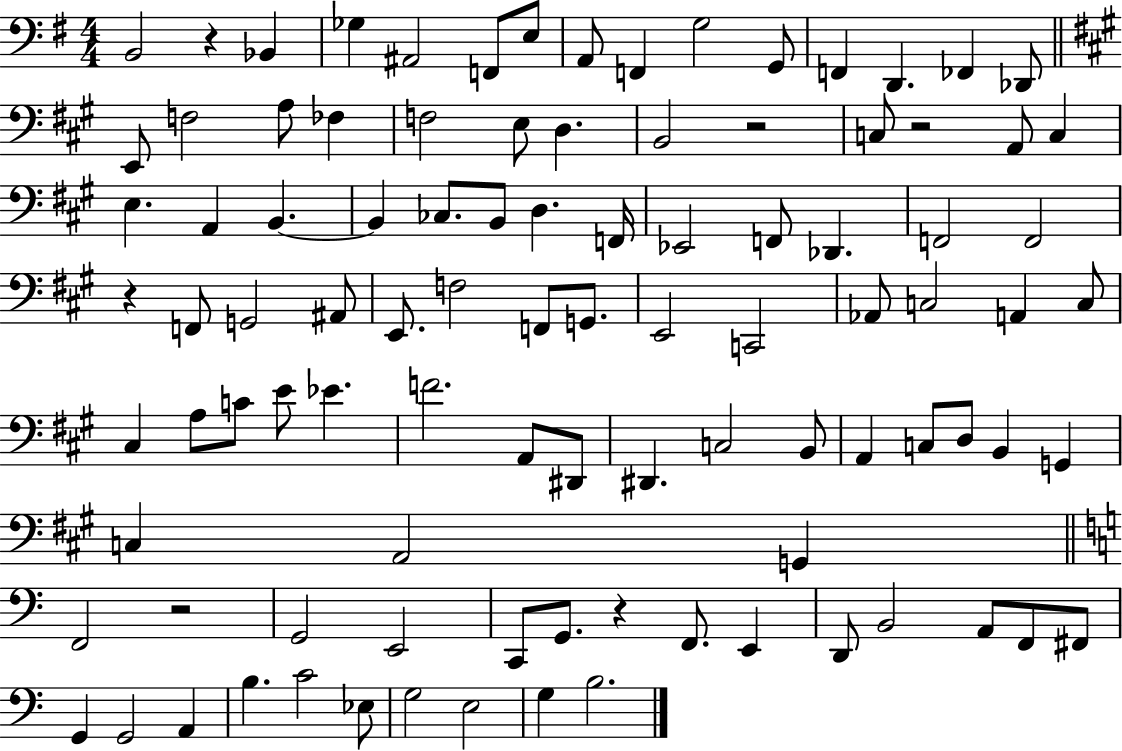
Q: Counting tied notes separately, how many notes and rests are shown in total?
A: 98